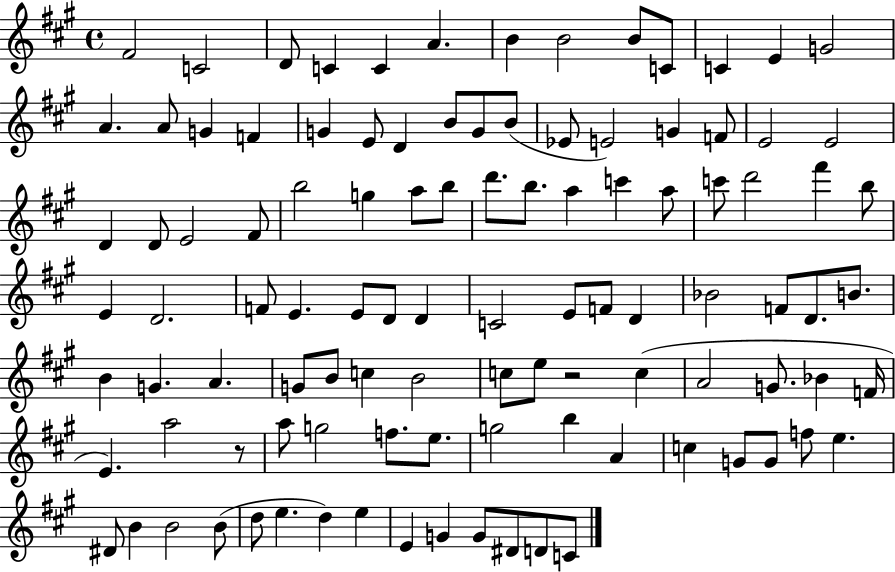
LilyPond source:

{
  \clef treble
  \time 4/4
  \defaultTimeSignature
  \key a \major
  fis'2 c'2 | d'8 c'4 c'4 a'4. | b'4 b'2 b'8 c'8 | c'4 e'4 g'2 | \break a'4. a'8 g'4 f'4 | g'4 e'8 d'4 b'8 g'8 b'8( | ees'8 e'2) g'4 f'8 | e'2 e'2 | \break d'4 d'8 e'2 fis'8 | b''2 g''4 a''8 b''8 | d'''8. b''8. a''4 c'''4 a''8 | c'''8 d'''2 fis'''4 b''8 | \break e'4 d'2. | f'8 e'4. e'8 d'8 d'4 | c'2 e'8 f'8 d'4 | bes'2 f'8 d'8. b'8. | \break b'4 g'4. a'4. | g'8 b'8 c''4 b'2 | c''8 e''8 r2 c''4( | a'2 g'8. bes'4 f'16 | \break e'4.) a''2 r8 | a''8 g''2 f''8. e''8. | g''2 b''4 a'4 | c''4 g'8 g'8 f''8 e''4. | \break dis'8 b'4 b'2 b'8( | d''8 e''4. d''4) e''4 | e'4 g'4 g'8 dis'8 d'8 c'8 | \bar "|."
}